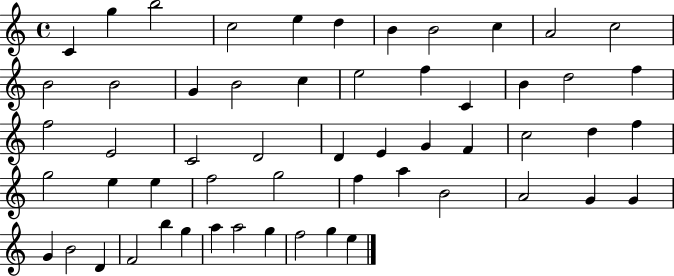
X:1
T:
M:C
L:1/8
K:C
C2 g2 b4 | c4 e2 d2 | B2 B4 c2 | A4 c4 |
B4 B4 | G2 B4 c2 | e4 f2 C2 | B2 d4 f2 |
f4 E4 | C4 D4 | D2 E2 G2 F2 | c4 d2 f2 |
g4 e2 e2 | f4 g4 | f2 a2 B4 | A4 G2 G2 |
G2 B4 D2 | F4 b2 g2 | a2 a4 g2 | f4 g2 e2 |]